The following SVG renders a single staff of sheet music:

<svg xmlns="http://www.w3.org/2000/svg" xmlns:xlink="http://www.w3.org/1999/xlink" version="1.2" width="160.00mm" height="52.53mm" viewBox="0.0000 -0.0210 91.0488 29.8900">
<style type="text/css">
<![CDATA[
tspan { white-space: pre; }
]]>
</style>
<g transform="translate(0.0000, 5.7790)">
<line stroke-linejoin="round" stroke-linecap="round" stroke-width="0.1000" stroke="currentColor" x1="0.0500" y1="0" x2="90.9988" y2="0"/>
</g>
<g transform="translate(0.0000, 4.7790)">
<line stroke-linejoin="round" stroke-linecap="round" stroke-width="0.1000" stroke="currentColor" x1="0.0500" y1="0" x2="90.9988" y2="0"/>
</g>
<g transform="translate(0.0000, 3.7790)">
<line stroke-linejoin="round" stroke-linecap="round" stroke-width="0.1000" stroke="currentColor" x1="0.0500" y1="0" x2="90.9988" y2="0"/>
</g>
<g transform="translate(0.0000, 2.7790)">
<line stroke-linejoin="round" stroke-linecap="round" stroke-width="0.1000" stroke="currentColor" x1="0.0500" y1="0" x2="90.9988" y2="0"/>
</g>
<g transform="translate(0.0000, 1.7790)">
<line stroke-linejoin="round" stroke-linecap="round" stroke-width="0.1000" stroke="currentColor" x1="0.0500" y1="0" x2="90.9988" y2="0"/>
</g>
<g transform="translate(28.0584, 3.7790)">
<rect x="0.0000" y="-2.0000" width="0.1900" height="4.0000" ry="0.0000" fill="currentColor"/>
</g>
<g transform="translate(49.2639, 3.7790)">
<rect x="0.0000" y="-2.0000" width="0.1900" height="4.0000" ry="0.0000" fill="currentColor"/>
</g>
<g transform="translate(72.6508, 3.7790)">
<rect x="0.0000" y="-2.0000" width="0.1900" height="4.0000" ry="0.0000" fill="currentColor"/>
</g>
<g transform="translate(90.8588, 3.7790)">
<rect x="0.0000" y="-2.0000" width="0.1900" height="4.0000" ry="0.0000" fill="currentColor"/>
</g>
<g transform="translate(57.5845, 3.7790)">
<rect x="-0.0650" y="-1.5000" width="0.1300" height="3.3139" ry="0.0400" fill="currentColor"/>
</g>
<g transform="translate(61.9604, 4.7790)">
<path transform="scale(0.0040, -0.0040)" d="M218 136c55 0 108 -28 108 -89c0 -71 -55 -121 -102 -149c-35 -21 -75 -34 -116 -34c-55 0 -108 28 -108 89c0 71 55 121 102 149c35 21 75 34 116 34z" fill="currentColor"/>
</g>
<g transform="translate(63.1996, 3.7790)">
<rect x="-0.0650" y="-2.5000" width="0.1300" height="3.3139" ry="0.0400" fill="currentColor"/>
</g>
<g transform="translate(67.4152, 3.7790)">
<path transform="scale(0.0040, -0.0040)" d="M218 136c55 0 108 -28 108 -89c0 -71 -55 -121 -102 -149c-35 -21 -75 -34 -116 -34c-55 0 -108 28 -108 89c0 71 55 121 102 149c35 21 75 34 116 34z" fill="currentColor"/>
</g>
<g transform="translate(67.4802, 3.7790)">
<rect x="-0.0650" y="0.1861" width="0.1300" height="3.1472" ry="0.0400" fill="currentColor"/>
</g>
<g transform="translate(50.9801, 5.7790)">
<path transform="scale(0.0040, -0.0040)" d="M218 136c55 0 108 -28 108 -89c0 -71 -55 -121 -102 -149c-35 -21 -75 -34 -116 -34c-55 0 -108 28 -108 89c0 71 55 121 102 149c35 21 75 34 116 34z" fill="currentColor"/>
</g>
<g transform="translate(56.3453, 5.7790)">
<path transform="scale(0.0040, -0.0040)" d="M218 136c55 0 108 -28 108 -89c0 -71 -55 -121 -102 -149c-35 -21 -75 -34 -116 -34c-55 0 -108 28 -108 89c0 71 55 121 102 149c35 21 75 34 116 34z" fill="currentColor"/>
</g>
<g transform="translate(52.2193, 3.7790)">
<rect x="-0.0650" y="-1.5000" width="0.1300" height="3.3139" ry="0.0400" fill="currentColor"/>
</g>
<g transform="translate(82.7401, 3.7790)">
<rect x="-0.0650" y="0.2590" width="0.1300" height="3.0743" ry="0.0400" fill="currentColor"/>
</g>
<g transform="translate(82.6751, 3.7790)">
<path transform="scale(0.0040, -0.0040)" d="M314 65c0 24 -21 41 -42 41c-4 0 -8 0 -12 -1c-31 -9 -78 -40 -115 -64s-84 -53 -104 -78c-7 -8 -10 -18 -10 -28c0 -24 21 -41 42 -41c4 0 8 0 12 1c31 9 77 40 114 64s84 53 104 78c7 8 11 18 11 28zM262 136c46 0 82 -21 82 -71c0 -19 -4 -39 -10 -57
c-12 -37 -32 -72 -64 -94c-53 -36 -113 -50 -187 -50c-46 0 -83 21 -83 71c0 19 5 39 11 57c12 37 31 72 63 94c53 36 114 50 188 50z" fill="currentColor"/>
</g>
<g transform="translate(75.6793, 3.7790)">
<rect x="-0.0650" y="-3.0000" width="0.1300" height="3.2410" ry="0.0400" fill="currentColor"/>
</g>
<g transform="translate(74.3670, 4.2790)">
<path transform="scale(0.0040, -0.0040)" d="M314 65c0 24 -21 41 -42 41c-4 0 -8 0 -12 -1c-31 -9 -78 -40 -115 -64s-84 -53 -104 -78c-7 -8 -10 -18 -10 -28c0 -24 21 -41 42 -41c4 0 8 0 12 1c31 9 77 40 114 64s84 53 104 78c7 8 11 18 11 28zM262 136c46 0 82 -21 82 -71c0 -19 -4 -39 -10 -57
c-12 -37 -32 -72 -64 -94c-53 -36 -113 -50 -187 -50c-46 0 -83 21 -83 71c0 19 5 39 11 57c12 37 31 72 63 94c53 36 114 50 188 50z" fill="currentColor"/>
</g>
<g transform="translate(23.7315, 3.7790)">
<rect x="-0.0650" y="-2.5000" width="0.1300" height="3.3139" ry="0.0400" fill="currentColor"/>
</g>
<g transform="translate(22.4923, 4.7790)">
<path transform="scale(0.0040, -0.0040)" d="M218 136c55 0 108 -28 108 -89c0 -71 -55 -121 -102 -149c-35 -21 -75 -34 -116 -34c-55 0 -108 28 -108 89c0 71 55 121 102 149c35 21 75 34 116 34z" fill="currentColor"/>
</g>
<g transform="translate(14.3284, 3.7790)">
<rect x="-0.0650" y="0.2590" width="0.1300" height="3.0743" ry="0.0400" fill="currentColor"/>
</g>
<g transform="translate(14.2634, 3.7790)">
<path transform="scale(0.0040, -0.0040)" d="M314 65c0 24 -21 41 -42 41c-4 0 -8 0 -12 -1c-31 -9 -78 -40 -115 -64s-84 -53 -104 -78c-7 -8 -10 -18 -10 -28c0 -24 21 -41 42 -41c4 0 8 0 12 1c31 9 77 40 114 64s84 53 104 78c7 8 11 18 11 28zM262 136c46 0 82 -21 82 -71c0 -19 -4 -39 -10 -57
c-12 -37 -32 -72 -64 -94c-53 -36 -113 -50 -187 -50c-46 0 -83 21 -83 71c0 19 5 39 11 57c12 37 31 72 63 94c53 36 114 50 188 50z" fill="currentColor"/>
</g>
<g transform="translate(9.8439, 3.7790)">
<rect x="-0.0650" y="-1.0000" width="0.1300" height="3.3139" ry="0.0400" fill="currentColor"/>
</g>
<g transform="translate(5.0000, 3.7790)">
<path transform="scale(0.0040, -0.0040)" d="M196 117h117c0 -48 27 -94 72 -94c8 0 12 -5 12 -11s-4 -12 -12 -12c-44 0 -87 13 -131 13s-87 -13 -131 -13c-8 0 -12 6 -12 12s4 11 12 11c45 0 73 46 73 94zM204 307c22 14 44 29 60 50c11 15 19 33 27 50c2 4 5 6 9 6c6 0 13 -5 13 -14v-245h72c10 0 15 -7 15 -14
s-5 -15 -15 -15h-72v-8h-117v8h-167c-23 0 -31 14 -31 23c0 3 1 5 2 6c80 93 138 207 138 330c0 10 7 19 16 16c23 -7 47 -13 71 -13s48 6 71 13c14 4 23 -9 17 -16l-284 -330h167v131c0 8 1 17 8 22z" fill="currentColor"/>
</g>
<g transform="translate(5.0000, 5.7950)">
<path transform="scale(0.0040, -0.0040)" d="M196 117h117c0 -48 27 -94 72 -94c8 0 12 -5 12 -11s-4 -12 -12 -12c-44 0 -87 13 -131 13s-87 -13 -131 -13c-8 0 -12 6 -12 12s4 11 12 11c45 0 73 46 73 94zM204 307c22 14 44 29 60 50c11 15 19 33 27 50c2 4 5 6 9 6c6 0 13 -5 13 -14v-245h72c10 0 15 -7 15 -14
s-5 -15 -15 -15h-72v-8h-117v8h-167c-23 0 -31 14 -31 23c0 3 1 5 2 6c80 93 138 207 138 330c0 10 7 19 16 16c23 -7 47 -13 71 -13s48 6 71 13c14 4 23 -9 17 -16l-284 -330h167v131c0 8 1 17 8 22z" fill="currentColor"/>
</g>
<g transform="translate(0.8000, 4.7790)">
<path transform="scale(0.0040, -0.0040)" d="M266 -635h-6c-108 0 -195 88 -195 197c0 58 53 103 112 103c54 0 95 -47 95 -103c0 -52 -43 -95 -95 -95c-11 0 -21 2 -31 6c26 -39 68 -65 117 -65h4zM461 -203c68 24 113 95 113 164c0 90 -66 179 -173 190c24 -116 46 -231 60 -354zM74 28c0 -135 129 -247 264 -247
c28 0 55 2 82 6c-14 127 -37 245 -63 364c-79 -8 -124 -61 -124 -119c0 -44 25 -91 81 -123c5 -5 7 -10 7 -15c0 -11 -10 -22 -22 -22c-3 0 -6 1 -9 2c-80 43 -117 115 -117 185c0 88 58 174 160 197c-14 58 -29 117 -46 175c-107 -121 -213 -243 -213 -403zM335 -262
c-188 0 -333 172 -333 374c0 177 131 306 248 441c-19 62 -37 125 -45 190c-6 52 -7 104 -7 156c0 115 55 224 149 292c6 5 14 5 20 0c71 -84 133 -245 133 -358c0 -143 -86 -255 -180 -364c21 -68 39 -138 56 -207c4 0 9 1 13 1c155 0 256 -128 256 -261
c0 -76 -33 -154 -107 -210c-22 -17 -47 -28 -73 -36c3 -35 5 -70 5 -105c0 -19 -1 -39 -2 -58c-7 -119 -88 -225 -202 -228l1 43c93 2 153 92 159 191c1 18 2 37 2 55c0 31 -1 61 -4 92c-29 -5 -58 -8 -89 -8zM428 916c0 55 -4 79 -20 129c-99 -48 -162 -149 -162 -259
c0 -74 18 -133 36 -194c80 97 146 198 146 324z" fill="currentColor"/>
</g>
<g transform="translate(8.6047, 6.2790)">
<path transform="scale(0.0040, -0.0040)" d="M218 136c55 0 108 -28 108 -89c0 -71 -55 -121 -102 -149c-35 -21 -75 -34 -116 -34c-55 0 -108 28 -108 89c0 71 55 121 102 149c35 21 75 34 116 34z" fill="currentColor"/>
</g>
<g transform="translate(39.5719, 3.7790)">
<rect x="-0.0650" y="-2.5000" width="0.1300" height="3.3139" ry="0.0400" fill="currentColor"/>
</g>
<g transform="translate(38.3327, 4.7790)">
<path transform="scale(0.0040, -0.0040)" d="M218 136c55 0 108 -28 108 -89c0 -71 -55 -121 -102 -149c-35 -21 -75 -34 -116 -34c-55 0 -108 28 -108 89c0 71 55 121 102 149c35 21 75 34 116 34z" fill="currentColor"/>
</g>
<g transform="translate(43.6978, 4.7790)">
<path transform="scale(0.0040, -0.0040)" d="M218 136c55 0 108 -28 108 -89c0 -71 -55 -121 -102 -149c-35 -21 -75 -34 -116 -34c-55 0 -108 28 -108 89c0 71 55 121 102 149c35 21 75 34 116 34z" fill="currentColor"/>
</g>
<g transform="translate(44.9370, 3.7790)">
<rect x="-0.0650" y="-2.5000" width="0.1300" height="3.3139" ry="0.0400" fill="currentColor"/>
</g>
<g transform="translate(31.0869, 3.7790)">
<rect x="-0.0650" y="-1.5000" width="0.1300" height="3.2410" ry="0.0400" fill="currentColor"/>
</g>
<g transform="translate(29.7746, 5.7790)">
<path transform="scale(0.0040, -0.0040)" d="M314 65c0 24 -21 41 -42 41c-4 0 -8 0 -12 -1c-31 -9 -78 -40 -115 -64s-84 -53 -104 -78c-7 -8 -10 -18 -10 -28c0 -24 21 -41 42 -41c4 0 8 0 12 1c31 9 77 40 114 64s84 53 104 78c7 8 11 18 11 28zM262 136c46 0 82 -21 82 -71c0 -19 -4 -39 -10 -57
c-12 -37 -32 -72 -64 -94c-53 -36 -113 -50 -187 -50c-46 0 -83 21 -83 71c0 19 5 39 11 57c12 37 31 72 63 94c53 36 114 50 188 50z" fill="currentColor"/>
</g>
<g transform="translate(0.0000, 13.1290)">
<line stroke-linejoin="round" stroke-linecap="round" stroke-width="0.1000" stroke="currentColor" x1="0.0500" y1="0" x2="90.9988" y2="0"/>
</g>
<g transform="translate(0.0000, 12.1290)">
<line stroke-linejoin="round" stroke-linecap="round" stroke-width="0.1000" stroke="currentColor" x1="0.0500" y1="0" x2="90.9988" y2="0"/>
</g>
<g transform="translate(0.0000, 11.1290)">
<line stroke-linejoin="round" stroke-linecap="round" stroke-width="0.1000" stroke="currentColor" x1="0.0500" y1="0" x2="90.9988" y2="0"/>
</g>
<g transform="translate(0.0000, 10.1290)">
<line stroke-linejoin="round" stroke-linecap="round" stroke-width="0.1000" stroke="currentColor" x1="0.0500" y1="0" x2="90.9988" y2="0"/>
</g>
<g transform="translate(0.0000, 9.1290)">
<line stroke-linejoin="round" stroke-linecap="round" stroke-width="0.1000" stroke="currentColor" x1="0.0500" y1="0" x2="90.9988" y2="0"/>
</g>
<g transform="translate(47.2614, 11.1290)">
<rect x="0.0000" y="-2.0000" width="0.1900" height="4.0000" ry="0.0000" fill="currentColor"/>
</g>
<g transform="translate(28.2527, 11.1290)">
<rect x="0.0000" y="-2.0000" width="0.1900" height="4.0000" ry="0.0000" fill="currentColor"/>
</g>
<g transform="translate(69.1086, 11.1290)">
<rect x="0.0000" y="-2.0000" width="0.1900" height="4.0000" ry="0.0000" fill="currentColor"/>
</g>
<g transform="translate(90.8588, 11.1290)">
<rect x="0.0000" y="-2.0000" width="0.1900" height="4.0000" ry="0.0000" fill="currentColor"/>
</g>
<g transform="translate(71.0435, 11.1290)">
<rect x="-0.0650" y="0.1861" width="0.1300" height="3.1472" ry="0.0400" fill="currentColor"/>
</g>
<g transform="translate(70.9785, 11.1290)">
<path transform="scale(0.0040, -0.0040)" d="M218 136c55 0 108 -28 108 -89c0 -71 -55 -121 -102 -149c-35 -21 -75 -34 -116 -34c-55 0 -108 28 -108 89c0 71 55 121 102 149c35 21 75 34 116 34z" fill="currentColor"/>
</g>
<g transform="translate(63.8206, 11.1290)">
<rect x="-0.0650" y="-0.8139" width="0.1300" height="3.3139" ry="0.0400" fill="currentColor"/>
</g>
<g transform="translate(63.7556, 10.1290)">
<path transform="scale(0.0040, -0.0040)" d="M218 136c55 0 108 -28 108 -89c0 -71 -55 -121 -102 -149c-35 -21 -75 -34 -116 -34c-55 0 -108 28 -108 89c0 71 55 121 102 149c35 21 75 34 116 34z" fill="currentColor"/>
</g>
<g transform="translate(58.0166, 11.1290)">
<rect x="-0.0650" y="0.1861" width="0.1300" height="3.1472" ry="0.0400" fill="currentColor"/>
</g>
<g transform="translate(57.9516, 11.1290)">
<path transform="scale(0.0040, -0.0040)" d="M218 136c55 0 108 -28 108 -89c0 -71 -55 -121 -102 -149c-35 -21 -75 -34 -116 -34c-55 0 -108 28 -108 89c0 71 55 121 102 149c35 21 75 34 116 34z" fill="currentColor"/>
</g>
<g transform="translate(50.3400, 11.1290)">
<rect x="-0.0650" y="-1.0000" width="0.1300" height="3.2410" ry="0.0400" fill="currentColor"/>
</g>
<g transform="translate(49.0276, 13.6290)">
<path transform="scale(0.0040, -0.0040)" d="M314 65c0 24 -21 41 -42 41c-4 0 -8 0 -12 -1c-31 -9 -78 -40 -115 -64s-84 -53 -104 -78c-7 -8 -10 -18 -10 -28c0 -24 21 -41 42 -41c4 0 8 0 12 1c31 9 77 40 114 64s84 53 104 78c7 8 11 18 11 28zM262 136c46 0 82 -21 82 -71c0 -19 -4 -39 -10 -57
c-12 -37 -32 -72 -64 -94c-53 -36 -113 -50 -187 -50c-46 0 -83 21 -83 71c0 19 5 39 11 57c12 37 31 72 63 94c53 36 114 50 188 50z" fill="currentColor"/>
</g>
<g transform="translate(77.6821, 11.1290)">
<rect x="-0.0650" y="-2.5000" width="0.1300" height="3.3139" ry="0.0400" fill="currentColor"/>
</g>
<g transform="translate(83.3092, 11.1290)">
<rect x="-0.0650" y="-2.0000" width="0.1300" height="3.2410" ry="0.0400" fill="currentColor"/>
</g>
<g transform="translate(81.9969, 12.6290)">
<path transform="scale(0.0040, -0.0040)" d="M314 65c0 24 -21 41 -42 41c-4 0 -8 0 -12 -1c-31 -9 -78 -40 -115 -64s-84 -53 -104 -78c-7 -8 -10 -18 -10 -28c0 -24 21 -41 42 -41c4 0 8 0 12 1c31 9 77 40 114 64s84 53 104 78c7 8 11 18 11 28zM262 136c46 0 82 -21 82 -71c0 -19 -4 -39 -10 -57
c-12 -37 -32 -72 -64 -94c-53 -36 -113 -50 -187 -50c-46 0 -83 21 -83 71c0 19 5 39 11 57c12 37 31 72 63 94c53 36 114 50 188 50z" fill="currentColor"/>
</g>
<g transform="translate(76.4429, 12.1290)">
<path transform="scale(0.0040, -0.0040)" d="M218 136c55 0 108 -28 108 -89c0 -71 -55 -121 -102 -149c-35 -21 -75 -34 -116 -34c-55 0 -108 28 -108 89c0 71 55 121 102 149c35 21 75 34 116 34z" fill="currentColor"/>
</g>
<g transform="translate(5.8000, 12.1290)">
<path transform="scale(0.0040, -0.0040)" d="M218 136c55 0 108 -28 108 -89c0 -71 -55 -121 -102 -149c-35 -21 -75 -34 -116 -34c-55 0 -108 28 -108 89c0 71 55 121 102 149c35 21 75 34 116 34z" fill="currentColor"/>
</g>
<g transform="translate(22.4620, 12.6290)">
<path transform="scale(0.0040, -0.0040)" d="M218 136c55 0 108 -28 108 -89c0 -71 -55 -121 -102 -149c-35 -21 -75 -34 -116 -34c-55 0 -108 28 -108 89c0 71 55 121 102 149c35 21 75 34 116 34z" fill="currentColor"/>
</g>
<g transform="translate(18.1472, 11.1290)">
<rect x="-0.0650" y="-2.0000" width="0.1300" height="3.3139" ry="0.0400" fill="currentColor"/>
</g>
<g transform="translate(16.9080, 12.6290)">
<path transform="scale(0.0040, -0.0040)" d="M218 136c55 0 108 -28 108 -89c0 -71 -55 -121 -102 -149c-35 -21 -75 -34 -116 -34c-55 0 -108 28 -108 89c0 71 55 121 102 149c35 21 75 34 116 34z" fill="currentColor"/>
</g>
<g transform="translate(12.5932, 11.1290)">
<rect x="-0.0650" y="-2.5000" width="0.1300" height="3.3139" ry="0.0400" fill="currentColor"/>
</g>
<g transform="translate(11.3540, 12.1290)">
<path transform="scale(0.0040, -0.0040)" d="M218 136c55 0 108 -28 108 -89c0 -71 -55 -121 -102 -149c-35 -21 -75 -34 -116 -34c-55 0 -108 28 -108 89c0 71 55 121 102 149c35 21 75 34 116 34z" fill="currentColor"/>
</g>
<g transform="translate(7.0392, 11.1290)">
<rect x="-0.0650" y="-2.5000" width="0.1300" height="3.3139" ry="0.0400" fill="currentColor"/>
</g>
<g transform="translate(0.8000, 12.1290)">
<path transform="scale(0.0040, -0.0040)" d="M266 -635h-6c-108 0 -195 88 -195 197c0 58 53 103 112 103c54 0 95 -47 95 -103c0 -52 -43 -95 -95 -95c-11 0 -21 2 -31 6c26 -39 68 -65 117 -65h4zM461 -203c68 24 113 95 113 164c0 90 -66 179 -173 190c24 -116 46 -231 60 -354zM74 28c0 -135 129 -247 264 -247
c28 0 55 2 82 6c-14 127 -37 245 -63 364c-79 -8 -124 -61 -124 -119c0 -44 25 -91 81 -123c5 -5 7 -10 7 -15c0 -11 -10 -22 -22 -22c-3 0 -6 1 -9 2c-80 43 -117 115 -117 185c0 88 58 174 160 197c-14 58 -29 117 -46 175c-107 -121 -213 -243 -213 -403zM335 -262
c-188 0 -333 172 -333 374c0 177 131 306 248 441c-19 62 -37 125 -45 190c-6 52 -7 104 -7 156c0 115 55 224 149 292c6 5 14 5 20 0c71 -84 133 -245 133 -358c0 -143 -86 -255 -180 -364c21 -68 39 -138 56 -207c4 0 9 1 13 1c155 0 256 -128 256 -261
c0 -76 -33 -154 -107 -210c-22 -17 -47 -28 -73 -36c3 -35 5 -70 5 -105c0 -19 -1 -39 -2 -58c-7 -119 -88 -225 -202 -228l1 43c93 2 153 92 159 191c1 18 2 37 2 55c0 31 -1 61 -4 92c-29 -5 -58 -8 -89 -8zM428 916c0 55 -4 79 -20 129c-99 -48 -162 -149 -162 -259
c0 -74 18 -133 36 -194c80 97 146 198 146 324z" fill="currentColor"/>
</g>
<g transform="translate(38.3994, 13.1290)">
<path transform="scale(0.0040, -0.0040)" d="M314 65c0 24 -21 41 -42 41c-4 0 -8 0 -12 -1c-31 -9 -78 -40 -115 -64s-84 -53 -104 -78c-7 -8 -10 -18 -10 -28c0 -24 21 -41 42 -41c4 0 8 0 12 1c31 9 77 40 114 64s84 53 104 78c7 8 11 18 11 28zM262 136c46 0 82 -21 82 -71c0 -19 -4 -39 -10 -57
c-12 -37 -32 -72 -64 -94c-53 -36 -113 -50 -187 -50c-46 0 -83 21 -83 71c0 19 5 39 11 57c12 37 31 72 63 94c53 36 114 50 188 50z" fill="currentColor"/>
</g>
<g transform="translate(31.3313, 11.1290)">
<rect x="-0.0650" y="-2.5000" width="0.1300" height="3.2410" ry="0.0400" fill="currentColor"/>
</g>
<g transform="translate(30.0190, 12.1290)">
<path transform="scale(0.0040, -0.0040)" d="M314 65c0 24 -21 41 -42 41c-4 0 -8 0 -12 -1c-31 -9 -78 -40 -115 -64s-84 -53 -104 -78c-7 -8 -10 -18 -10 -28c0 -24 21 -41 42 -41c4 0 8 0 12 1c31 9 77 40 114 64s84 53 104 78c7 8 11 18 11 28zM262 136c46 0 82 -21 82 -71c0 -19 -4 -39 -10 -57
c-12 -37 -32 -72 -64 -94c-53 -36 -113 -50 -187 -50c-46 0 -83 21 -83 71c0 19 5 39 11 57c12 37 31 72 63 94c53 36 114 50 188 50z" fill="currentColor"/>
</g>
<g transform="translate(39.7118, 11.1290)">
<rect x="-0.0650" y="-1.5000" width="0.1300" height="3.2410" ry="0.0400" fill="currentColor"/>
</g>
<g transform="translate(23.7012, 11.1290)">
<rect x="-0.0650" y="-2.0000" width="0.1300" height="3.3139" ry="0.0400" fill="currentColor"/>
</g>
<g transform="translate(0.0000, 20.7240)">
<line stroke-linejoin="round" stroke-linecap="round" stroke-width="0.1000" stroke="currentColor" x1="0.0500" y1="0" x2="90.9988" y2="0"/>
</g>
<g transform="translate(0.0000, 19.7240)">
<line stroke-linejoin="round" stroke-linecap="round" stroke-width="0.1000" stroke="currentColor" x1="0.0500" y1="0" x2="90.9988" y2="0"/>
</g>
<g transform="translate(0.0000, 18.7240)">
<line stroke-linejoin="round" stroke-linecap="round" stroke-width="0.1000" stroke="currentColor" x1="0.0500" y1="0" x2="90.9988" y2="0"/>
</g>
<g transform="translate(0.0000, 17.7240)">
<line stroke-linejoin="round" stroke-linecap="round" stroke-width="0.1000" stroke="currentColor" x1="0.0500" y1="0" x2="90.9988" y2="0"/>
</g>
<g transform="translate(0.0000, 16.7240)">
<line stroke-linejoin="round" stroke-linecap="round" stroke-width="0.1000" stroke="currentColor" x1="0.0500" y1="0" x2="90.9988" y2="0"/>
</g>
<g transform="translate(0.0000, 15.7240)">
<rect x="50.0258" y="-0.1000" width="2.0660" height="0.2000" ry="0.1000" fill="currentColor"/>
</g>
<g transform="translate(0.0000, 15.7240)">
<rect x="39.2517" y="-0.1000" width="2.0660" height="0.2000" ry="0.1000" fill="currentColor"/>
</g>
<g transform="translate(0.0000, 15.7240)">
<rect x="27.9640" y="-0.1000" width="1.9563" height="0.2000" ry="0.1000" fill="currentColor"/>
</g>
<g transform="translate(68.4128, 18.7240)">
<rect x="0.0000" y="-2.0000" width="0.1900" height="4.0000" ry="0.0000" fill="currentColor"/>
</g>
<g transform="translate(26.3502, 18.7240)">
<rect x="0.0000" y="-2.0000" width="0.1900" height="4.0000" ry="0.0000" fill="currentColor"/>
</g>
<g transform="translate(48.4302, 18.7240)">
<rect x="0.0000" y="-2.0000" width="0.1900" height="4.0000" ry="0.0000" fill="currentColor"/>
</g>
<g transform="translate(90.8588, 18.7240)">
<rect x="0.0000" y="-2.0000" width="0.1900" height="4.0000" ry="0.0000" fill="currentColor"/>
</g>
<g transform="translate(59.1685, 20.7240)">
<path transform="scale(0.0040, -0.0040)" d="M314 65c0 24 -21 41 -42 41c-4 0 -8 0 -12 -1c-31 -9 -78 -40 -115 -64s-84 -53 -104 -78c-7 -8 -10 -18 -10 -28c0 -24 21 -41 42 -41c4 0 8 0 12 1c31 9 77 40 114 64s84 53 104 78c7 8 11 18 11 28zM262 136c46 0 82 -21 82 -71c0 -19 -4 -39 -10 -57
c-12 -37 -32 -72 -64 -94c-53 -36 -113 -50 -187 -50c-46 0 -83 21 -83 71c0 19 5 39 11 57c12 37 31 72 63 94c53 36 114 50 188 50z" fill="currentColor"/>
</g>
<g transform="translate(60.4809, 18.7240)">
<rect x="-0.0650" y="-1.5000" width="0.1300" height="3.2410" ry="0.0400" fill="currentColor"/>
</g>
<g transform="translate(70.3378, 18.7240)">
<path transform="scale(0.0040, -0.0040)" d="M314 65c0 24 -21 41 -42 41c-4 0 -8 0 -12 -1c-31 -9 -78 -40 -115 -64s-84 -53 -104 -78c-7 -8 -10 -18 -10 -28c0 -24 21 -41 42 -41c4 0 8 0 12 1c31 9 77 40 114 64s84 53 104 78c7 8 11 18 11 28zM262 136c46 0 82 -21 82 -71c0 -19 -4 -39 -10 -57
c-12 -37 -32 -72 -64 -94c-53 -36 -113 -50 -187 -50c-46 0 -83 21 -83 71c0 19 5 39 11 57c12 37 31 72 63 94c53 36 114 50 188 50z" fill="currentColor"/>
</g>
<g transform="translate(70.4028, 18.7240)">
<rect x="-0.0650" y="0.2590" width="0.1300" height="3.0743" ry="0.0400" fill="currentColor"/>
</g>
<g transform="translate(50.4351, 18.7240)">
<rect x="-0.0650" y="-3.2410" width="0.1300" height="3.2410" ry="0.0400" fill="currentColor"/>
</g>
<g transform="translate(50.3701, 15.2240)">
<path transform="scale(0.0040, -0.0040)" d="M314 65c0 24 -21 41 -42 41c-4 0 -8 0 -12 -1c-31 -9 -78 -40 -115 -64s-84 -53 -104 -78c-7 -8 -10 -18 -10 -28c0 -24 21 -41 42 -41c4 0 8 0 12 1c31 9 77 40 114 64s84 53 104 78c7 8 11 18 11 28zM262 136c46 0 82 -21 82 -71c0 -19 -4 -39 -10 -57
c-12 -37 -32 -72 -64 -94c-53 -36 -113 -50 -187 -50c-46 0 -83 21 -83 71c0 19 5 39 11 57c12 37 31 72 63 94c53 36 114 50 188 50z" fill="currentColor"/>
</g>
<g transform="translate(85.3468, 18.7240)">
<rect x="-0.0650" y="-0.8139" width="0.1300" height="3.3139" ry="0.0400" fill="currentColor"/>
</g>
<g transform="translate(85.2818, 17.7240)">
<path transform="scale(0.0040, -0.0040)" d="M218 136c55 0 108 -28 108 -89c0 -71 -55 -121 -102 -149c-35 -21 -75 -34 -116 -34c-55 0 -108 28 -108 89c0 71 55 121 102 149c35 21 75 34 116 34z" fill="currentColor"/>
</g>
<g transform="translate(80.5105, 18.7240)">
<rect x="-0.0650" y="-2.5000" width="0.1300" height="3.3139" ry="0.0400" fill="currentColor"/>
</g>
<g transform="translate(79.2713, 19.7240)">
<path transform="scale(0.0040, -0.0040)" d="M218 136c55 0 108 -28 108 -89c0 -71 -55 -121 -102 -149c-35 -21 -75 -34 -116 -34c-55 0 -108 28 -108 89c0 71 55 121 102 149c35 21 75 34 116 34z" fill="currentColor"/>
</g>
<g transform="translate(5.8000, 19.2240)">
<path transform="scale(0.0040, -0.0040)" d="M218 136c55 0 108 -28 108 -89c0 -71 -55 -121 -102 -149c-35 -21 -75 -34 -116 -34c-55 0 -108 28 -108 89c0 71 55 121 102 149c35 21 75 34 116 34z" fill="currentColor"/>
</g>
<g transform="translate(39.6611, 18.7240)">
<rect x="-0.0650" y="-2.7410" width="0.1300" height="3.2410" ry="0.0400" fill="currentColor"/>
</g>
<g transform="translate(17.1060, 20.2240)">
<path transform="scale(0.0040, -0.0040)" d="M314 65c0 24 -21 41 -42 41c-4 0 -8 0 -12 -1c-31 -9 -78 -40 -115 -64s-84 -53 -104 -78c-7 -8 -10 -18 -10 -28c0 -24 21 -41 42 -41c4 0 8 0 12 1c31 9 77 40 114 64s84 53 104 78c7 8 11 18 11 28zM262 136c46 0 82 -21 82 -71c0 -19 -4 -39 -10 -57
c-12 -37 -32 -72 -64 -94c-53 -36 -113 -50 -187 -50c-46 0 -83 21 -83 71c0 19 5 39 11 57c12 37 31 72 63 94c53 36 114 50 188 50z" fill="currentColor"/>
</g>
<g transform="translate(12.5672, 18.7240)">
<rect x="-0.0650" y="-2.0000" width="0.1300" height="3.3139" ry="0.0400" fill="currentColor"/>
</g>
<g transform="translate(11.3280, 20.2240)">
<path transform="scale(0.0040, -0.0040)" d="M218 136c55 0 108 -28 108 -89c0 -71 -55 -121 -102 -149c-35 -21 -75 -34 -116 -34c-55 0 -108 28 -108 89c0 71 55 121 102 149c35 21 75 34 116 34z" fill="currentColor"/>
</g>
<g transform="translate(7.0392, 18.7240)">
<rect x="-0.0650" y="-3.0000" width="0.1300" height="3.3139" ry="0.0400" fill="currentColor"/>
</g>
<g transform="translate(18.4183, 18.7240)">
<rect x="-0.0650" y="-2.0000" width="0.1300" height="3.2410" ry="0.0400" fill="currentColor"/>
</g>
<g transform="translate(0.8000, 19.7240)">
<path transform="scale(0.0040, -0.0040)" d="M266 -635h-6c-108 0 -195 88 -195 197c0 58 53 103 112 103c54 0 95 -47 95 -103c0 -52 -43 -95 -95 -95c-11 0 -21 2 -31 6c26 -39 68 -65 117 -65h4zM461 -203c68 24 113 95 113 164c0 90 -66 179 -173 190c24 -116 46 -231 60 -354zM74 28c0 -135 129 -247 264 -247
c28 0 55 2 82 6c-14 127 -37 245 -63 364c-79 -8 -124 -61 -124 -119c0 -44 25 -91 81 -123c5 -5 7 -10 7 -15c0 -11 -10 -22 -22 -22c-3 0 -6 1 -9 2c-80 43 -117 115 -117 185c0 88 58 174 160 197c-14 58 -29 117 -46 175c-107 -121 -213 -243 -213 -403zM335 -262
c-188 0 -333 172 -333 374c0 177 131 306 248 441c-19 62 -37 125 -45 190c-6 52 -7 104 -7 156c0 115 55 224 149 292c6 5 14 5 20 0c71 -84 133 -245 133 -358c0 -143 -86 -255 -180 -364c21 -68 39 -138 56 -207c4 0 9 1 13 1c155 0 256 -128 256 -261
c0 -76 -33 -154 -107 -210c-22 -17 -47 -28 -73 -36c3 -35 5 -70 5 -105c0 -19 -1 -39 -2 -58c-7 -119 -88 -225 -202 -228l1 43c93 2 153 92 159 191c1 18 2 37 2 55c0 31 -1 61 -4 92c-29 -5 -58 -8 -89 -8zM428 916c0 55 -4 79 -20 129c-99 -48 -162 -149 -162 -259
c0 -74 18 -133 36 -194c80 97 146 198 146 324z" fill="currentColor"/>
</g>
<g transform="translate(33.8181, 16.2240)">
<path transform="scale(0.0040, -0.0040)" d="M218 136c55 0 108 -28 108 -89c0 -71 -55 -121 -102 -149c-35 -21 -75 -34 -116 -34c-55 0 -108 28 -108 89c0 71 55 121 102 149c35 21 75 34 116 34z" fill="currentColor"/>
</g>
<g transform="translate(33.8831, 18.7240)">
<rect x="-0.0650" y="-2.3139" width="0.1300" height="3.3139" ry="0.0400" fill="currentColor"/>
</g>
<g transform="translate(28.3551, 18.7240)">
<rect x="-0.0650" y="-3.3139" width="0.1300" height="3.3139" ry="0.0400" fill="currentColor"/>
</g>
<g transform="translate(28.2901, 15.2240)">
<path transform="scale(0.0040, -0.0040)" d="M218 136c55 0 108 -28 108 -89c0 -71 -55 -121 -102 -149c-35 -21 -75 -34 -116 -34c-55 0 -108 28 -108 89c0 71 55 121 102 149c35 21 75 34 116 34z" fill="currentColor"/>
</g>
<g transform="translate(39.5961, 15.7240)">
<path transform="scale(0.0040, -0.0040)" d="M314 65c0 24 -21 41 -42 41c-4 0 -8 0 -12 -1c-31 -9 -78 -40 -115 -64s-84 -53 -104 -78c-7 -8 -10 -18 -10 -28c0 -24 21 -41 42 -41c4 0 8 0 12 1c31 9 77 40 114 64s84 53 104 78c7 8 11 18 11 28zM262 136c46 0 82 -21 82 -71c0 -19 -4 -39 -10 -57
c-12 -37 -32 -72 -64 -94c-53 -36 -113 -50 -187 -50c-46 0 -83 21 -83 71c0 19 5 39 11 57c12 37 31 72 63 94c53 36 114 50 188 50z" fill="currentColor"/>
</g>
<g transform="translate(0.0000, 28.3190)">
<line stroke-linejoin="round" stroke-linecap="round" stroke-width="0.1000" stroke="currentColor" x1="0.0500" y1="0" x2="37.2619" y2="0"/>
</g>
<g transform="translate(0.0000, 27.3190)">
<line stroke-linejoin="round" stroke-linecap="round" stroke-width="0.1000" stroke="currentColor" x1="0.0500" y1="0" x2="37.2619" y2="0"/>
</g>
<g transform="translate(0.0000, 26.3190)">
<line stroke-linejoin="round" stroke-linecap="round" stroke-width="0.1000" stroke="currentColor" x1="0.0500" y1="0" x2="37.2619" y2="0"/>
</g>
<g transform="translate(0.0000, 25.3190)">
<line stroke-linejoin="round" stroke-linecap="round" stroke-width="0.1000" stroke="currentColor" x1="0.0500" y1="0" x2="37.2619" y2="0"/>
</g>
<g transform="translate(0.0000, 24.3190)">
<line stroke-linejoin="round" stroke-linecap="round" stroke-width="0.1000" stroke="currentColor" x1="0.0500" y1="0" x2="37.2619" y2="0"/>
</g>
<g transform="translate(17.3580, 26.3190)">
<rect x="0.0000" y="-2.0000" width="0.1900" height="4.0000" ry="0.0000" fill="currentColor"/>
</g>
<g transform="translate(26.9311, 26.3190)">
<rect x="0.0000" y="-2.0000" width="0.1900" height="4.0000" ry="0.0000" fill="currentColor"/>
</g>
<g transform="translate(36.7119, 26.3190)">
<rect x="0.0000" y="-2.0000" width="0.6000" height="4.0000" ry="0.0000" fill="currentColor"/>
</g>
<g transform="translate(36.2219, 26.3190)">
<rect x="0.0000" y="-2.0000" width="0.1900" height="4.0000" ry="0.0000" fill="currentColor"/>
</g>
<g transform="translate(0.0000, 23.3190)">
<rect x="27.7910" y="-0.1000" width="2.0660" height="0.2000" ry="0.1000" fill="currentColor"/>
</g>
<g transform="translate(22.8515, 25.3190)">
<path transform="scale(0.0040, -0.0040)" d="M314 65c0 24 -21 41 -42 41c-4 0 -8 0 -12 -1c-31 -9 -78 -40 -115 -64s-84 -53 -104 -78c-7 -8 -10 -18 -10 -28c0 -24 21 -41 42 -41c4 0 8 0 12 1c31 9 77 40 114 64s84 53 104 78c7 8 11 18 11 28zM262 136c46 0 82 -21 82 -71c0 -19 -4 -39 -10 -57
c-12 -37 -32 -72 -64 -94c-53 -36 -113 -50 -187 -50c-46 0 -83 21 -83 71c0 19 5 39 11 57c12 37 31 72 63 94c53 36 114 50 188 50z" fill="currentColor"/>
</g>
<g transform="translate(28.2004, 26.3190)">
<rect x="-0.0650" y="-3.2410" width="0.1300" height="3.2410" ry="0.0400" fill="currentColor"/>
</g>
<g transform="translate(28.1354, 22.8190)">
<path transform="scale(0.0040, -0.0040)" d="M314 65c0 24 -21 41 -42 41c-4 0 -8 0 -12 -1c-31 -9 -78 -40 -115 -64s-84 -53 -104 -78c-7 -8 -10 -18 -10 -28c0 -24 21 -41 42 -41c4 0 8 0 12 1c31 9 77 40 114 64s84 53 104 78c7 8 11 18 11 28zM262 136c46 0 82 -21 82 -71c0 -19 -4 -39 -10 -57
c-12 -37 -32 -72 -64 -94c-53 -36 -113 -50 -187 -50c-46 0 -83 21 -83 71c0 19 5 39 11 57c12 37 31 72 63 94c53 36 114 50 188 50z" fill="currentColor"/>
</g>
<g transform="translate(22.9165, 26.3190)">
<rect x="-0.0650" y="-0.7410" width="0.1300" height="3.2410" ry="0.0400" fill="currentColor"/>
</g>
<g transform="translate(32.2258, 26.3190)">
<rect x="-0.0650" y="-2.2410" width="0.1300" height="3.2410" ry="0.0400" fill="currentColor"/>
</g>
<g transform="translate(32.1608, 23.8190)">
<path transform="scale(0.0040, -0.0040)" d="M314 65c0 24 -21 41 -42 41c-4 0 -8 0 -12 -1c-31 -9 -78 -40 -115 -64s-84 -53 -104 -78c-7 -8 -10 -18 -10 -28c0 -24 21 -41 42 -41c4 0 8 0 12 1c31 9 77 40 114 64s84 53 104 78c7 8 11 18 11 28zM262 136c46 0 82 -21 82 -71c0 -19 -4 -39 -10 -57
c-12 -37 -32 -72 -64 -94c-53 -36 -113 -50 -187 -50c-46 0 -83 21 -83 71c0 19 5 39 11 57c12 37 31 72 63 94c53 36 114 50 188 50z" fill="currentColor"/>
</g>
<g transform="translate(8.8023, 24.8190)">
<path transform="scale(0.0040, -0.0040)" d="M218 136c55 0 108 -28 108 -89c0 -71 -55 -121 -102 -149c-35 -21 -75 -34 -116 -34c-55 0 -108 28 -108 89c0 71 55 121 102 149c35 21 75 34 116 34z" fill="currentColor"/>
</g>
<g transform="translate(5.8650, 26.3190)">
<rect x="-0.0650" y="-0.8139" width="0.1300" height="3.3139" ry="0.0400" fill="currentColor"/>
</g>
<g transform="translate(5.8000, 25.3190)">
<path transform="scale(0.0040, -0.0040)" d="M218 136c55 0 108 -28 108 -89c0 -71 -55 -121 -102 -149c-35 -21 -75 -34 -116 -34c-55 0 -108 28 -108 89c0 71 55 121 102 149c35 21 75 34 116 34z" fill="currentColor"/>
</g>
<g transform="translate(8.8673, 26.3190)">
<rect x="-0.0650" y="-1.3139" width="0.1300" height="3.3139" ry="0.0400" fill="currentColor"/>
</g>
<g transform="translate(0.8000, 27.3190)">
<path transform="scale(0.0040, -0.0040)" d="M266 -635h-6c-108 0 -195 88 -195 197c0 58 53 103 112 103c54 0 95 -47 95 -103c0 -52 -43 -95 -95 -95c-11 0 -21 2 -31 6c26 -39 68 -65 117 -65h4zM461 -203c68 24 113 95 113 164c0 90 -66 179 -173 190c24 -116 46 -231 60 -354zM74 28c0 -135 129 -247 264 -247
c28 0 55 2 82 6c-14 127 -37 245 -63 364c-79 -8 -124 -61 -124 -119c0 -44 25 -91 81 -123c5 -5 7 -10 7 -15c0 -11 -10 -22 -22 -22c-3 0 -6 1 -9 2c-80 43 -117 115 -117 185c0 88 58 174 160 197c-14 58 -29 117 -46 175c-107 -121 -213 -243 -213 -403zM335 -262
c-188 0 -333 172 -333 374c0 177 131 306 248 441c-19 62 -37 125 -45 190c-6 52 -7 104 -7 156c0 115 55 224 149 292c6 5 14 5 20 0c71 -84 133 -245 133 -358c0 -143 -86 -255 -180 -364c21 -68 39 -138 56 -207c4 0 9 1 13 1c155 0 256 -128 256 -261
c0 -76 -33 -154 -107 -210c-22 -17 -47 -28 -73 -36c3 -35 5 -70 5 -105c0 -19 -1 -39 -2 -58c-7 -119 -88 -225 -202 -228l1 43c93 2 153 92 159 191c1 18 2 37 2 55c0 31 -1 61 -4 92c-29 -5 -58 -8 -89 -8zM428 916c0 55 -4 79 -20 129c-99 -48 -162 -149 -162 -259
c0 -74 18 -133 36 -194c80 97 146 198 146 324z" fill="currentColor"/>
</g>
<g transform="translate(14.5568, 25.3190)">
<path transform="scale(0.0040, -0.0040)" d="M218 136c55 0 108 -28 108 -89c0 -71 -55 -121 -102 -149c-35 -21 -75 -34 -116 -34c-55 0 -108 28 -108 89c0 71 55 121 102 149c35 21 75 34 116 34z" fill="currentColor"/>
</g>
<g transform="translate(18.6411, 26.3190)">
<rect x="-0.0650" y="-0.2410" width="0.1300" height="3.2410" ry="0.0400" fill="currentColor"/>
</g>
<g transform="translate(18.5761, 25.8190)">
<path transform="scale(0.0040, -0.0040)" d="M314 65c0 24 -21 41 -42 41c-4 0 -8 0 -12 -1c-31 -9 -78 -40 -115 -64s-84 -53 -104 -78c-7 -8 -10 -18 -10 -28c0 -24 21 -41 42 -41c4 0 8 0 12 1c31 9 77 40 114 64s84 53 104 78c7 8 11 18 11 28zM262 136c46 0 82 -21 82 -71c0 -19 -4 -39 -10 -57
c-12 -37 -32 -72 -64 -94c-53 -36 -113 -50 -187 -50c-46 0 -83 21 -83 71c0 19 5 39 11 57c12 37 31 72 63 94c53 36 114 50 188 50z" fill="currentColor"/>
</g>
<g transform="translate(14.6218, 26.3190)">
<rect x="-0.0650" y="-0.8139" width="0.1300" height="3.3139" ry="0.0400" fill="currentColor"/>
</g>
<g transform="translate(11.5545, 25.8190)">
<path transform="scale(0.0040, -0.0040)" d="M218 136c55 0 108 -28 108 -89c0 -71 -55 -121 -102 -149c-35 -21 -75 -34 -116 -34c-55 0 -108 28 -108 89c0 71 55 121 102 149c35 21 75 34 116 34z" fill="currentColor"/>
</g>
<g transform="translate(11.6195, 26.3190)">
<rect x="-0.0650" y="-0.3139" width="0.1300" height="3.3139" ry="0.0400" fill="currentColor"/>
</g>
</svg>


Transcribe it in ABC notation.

X:1
T:
M:4/4
L:1/8
K:C
D2 B4 G2 | E4 G2 G2 | E2 E2 G2 B2 | A4 B4 |
G2 G2 F2 F2 | G4 E4 | D4 B2 d2 | B2 G2 F4 |
A2 F2 F4 | b2 g2 a4 | b4 E4 | B4 G2 d2 |
d2 e2 c2 d2 | c4 d4 | b4 g4 |]